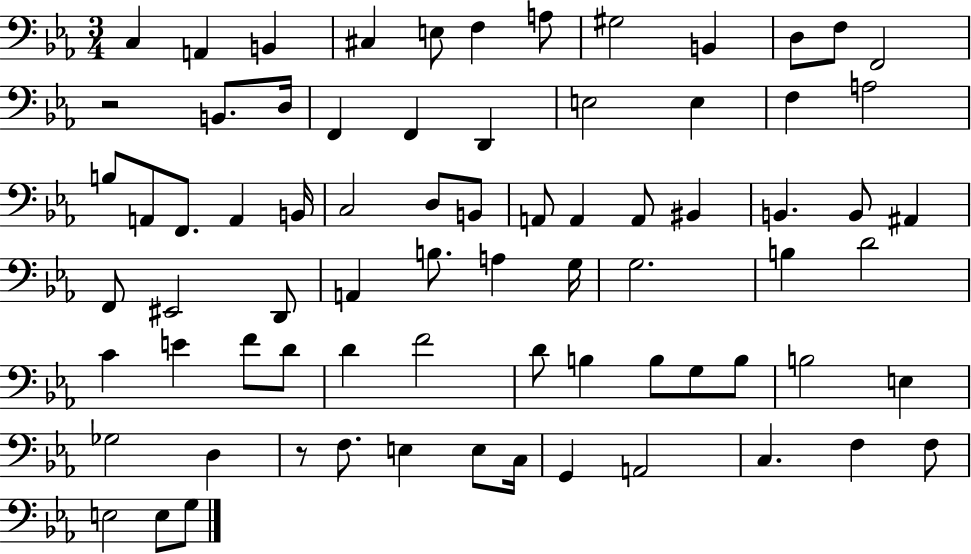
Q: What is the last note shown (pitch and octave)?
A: G3